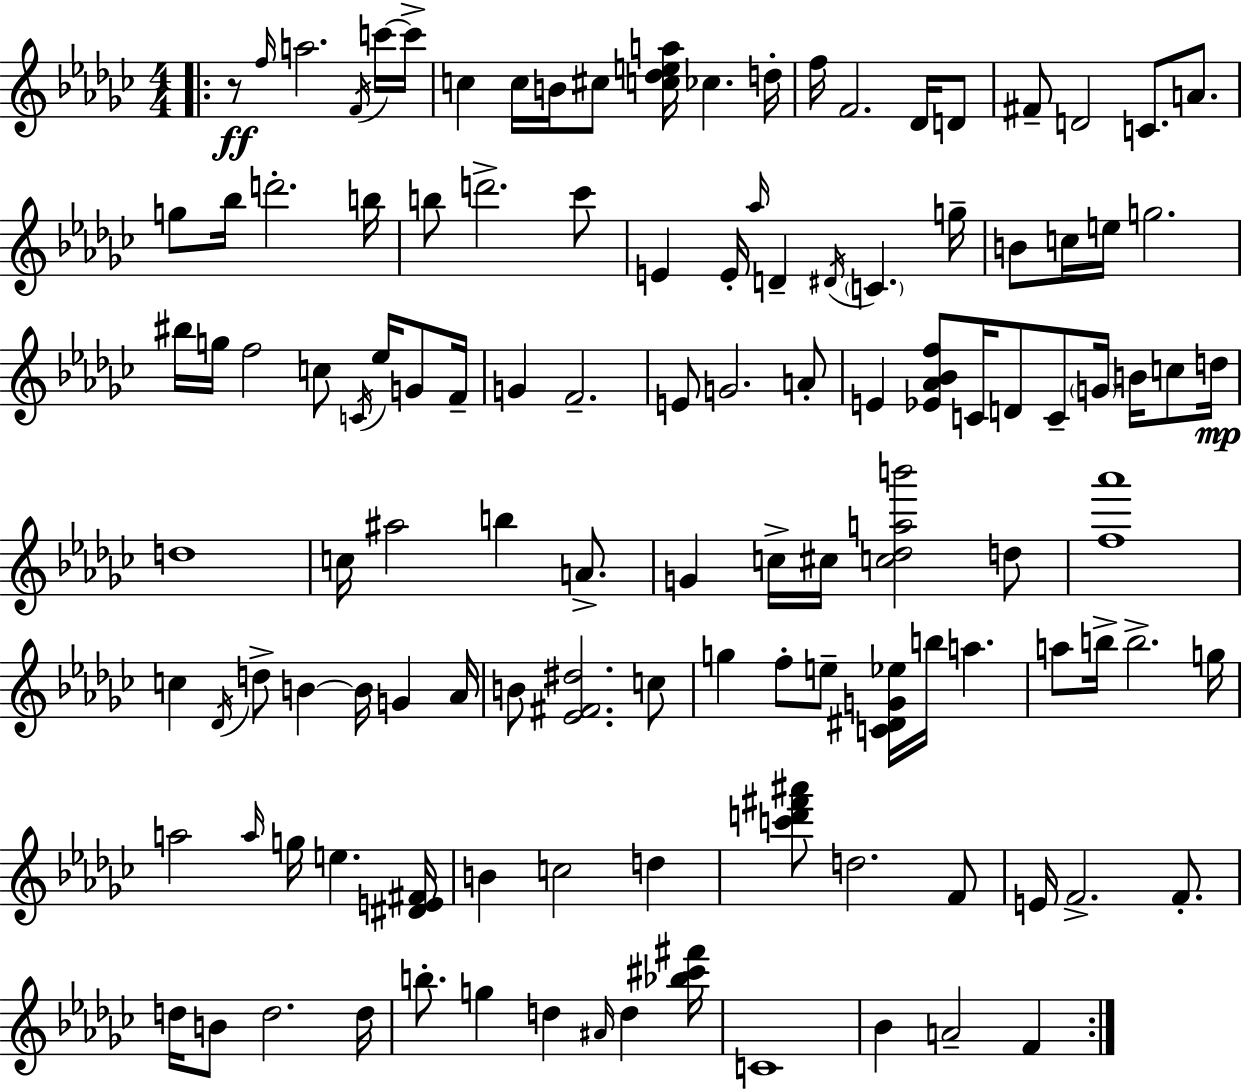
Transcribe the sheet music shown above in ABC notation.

X:1
T:
M:4/4
L:1/8
K:Ebm
|: !ff!z {f/2} =a6 {/F/2} =c'/2- !accent!=c'/2 | =c2 =c/2 =B/2 ^c [=cd=e=a]/2 _c3 .=d/2 | f/2 F6 D/2 =D | !tenuto!^F =D4 =C3/2 =A3/2 |
=g b/2 .=d'6 =b/2 | =b !accent!=d'6 c' | =E2 .=E/2 {a/2} !tenuto!=D2 {/^D/2} =C3 !tenuto!=g/2 | =B =c/2 =e/2 =g6 |
^b/2 =g/2 f4 =c {/=C/2} e/2 =G !tenuto!F/2 | =G2 !tenuto!F6 | =E =G6 .=A | =E2 [_EABf] =C/2 =D !tenuto!=C =G/2 =B/2 =c !mp!=d/2 |
=d8 | =c/2 ^a4 =b2 !accent!=A3/2 | =G2 !accent!=c/2 ^c/2 [=cd=a=b']4 =d | [fa']8 |
=c2 {/D/2} !accent!=d =B2- =B/2 =G2 A/2 | =B [E^F^d]6 =c | =g2 .f !tenuto!=e [=C^D=G_e]/2 =b/2 =a3 | =a !accent!=b/2 !accent!=b6 =g/2 |
=a4 {=a/2} =g/2 =e3 [^D=E^F]/2 | =B2 =c4 =d2 | [=c'=d'^f'^a'] =d6 =F | =E/2 !accent!F6 .F3/2 |
=d/2 =B =d6 =d/2 | .=b3/2 =g2 =d2 {^A/2} =d2 [_b^c'^f']/2 | =C8 | B2 !tenuto!=A4 F2 :|